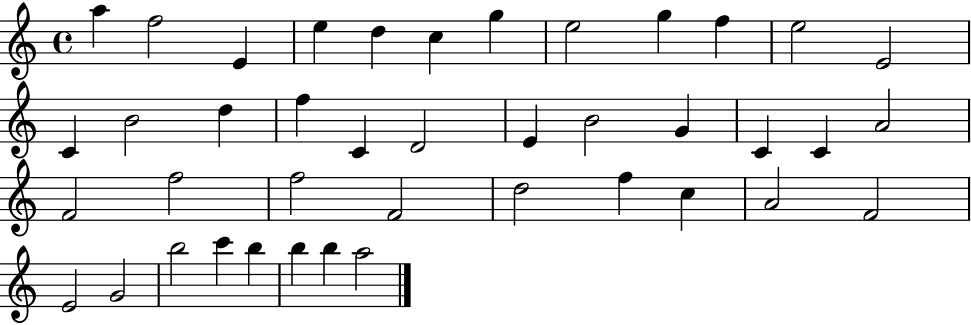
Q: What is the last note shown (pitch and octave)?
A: A5